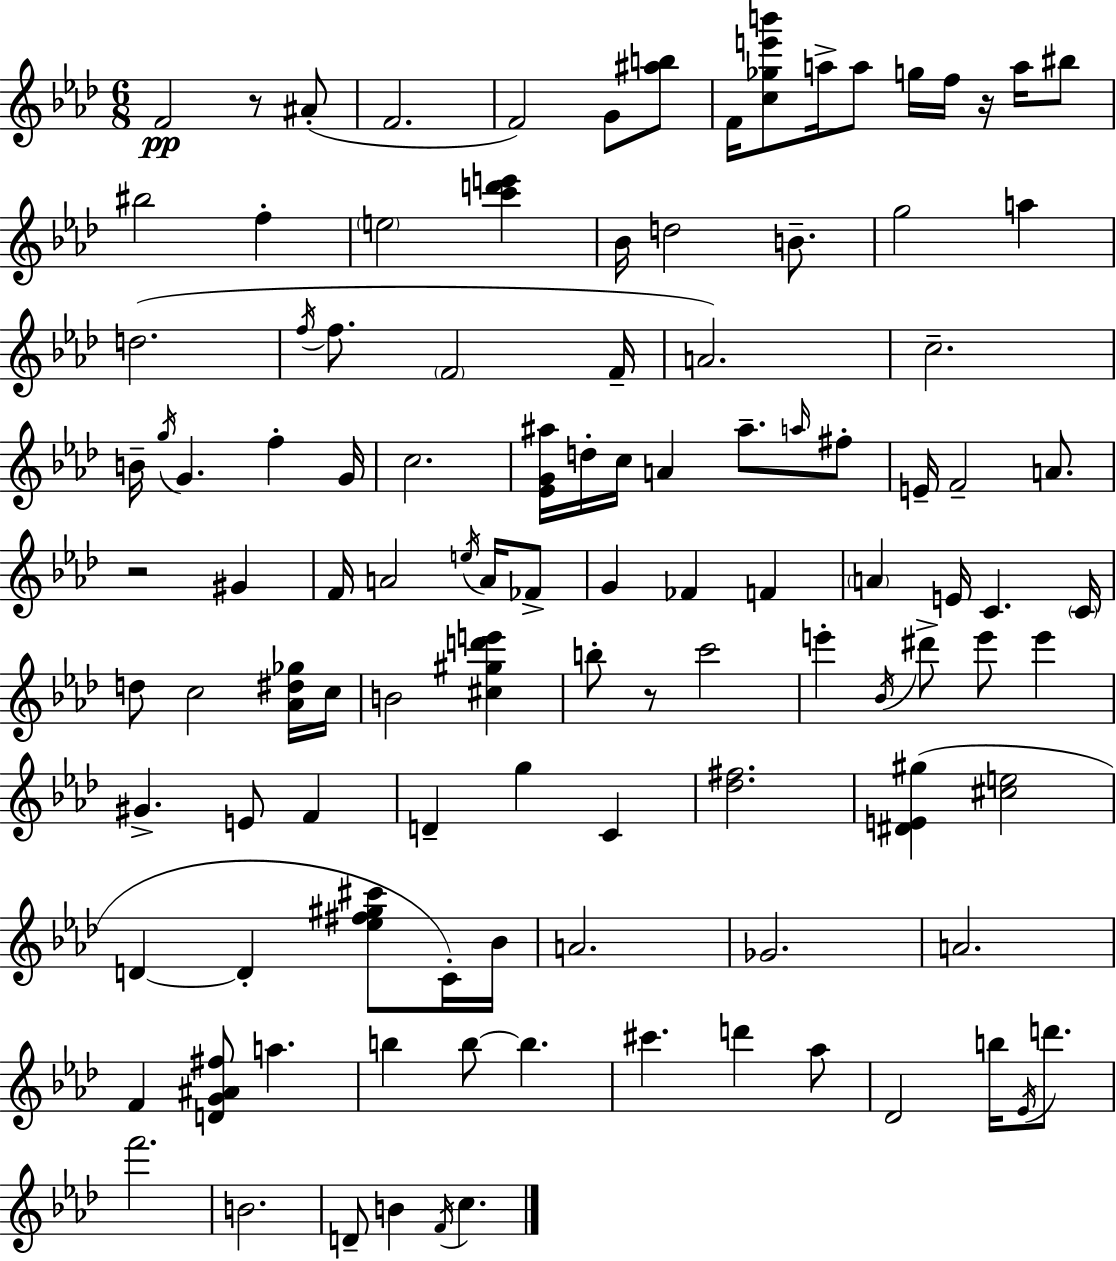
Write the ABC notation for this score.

X:1
T:
M:6/8
L:1/8
K:Fm
!pp!F4 z (.^A | F6 | F4) G [^a=b] | F/2 [c_g=e'=b'] !accent!=a/2 =a =g/2 f/2 z/2 =a/2 ^b |
^b4 .f2 | =e4 [c'=d'=e']2 | B/2 =d4 !tenuto!=B3/2 | g4 =a2 |
(=d6 | {/f/2} f3/2 F4 !tenuto!F/2 | =A6) | !tenuto!c6 |
!tenuto!=B/2 {/g/2} G3 .f2 G/2 | c6 | [EG^a]/2 .=d/2 c/2 =A2 !tenuto!^a3/2 {=a/2} .^f | !tenuto!=E/2 !tenuto!F4 =A3/2 |
z4 ^G2 | F/2 =A4 {/=e/2} =A/2 !accent!_F | G2 _F2 =F2 | =A2 =E/2 C3 C/2 |
=d c4 [A^d_g]/2 c/2 | =B4 [^c^g=d'=e']2 | .=b z c'4 | .=e'2 {/B/2} !accent!^d' =e' =e'2 |
!accent!^G3 =E F2 | !tenuto!=D2 g2 C2 | [d^f]6 | ([^D=E^g]2 [^c=e]4 |
=D2- .=D2 [e^f^g^c'] .=C/2) B/2 | =A6 | _G6 | =A6 |
F2 [=DG^A^f] =a3 | =b2 =b- =b3 | ^c'3 =d'2 a | D4 =b/2 {/E/2} =d'3/2 |
f'6 | =B6 | !tenuto!=D =B2 {/F/2} c3 |]